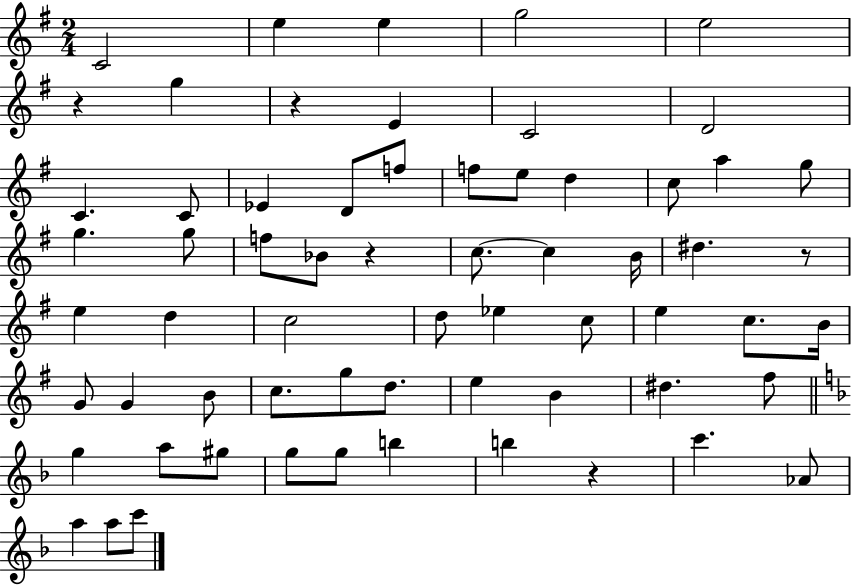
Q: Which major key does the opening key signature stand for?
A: G major